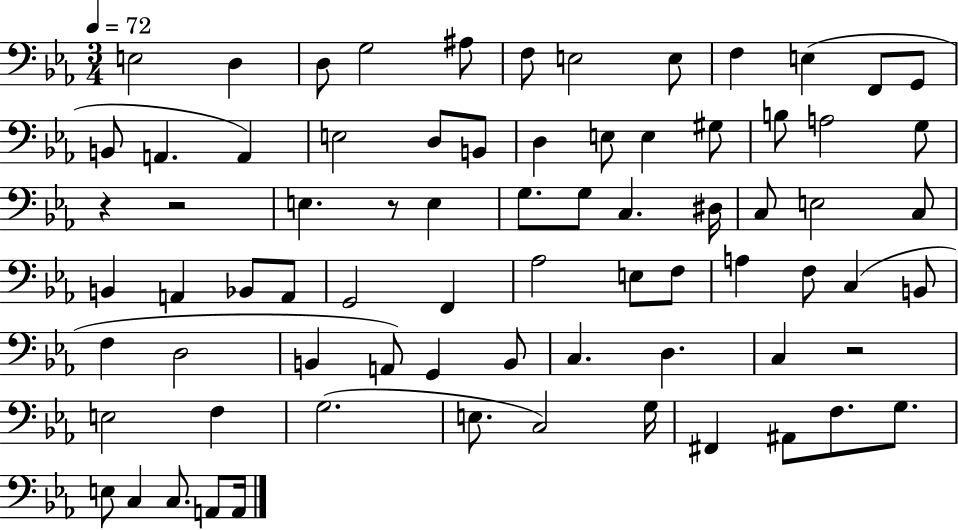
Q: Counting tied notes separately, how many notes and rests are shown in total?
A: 75